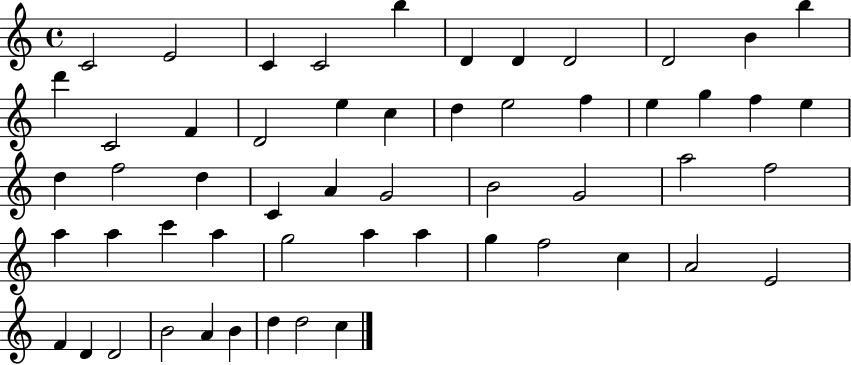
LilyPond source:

{
  \clef treble
  \time 4/4
  \defaultTimeSignature
  \key c \major
  c'2 e'2 | c'4 c'2 b''4 | d'4 d'4 d'2 | d'2 b'4 b''4 | \break d'''4 c'2 f'4 | d'2 e''4 c''4 | d''4 e''2 f''4 | e''4 g''4 f''4 e''4 | \break d''4 f''2 d''4 | c'4 a'4 g'2 | b'2 g'2 | a''2 f''2 | \break a''4 a''4 c'''4 a''4 | g''2 a''4 a''4 | g''4 f''2 c''4 | a'2 e'2 | \break f'4 d'4 d'2 | b'2 a'4 b'4 | d''4 d''2 c''4 | \bar "|."
}